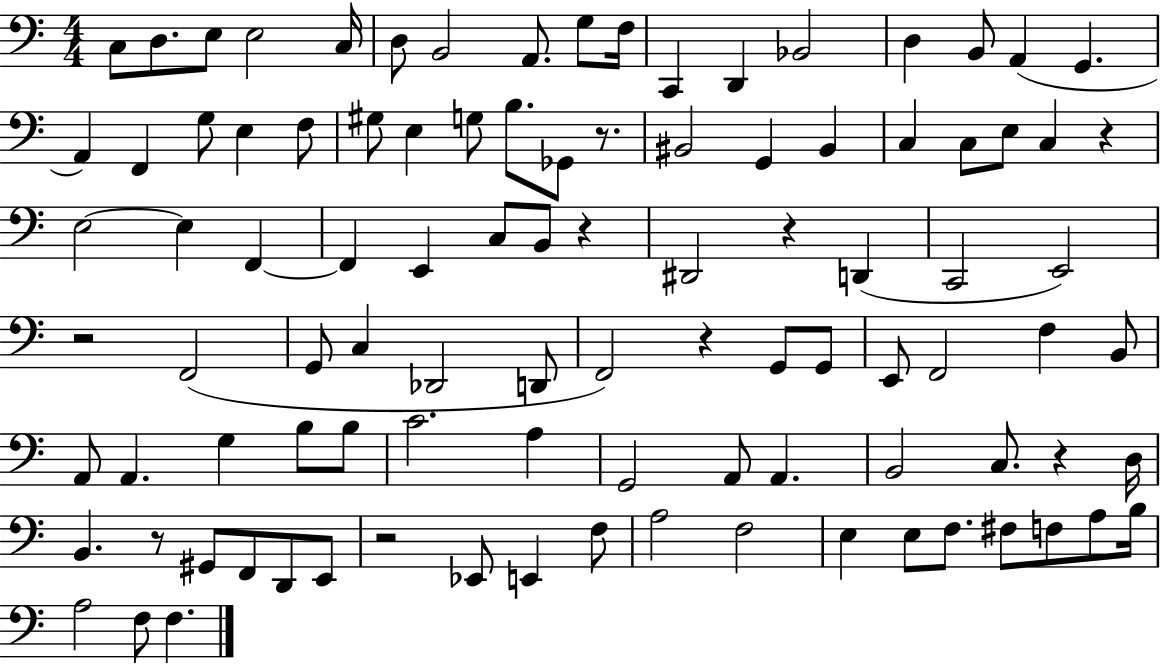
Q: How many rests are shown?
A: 9